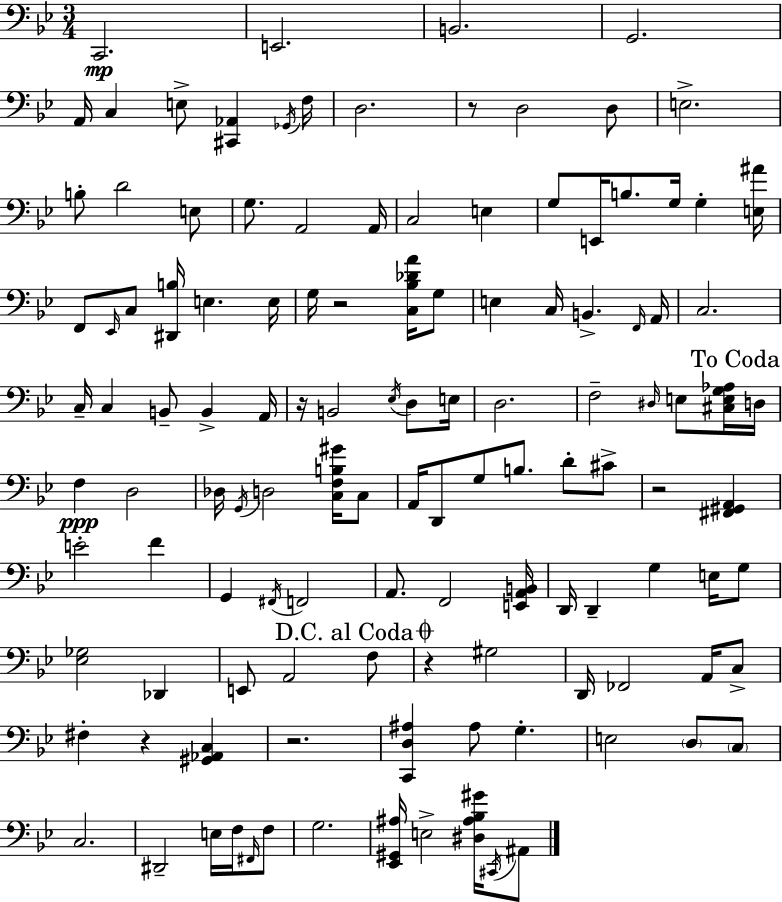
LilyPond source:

{
  \clef bass
  \numericTimeSignature
  \time 3/4
  \key g \minor
  c,2.\mp | e,2. | b,2. | g,2. | \break a,16 c4 e8-> <cis, aes,>4 \acciaccatura { ges,16 } f16 | d2. | r8 d2 d8 | e2.-> | \break b8-. d'2 e8 | g8. a,2 a,16 | c2 e4 | g8 e,16 b8. g16 g4-. <e ais'>16 | \break f,8 \grace { ees,16 } c8 <dis, b>16 e4. e16 | g16 r2 <c bes des' a'>16 g8 | e4 c16 b,4.-> \grace { f,16 } a,16 | c2. | \break c16-- c4 b,8-- b,4-> a,16 | r16 b,2 \acciaccatura { ees16 } d8 e16 | d2. | f2-- \grace { dis16 } e8 <cis e g aes>16 d16 | \break \once \override Score.RehearsalMark.break-visibility = #begin-of-line-invisible \once \override Score.RehearsalMark.self-alignment-X = #RIGHT \mark "To Coda" f4\ppp d2 | des16 \acciaccatura { g,16 } d2 <c f b gis'>16 c8 | a,16 d,8 g8 b8. d'8-. cis'8-> | r2 <fis, gis, a,>4 | \break e'2-. f'4 | g,4 \acciaccatura { fis,16 } f,2 | a,8. f,2 <e, a, b,>16 | d,16 d,4-- g4 e16 g8 | \break <ees ges>2 des,4 | e,8 a,2 f8 | \once \override Score.RehearsalMark.break-visibility = #begin-of-line-invisible \once \override Score.RehearsalMark.self-alignment-X = #RIGHT \mark "D.C. al Coda" <>^\markup { \musicglyph "scripts.coda" } r4 gis2 | d,16 fes,2 a,16 c8-> | \break fis4-. r4 <gis, aes, c>4 | r2. | <c, d ais>4 ais8 g4.-. | e2 \parenthesize d8 \parenthesize c8 | \break c2. | dis,2-- e16 f16 \grace { fis,16 } f8 | g2. | <ees, gis, ais>16 e2-> <dis ais bes gis'>16 \acciaccatura { cis,16 } ais,8 | \break \bar "|."
}